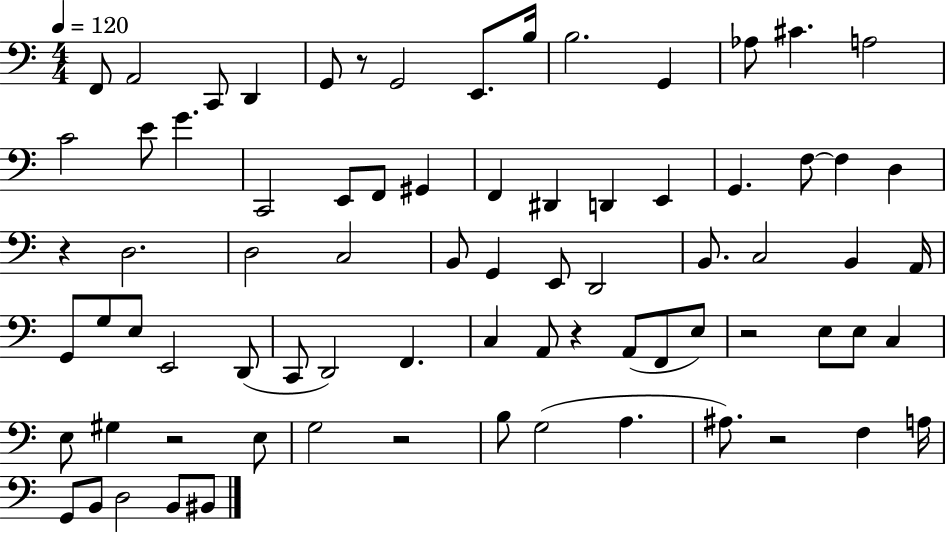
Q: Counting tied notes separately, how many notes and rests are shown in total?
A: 77